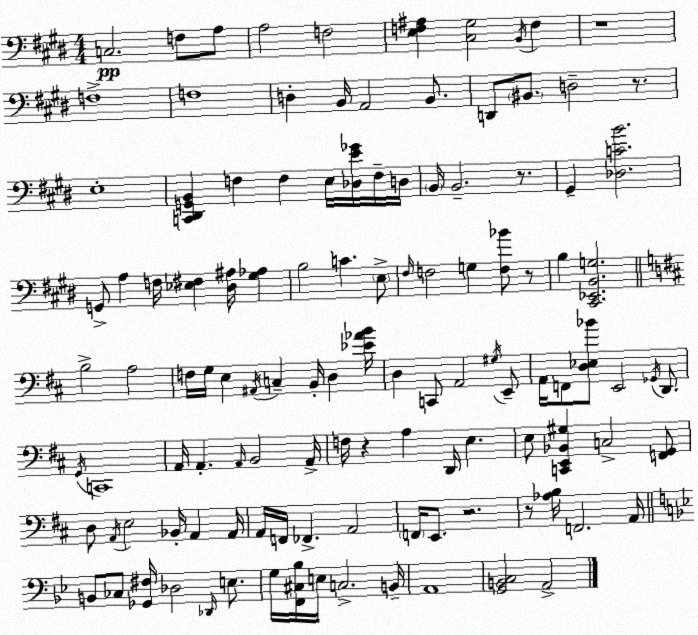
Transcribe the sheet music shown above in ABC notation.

X:1
T:
M:4/4
L:1/8
K:E clef=bass
!pp!=C,6 =F, A, | A,4 =F,4 | [E,=F,^A,]2 [C,G,]4 {/B,,/2} =F,2 | z8 |
!accent!=F,8 | =F,8 | .=D,2 B,,/2 A,,4 B,,3/2 | =D,, ^B,,3/2 !tenuto!=D,4 z3/2 |
.E,8 | [=C,,D,,=G,,B,,]2 =F,2 =F,2 E,/2 [_D,E_G]/2 !tenuto!=F,/2 =D,/2 | B,,/2 !tenuto!B,,6 z3/2 | !tenuto!G,,2 [_D,=CB]6 |
!accent!=G,, A,2 =F,/2 [_E,^F,]2 [D,^A,]/2 [^G,_A,]2 | B,4 =C3 !accent!E, | {F,/2} =F,4 =G,2 [=F,_B] z | B,2 [C,,_E,,B,,=G,]6 ||
K:Bm clef=bass
!accent!B,4 A,4 | =F,/2 G,/2 E,2 {/^A,,/2} !tenuto!=C,2 .B,,/2 D,2 [_E_AB]/2 | D,2 =C,, A,,4 {/^G,/2} !tenuto!E,, | A,,/2 =F,, [D,_E,_B] =E,,4 {/_G,,/2} D,,3/2 |
{/G,,/2} =C,,8 | A,,/2 .A,,3 {A,,/2} B,,4 !accent!A,,/2 | =F,/2 z2 A,2 D,,/2 E,3 | E, [=C,,E,,_B,,^G,]2 !accent!=C,4 [=F,,=G,,] |
D, {/A,,/2} E,4 ._B,,/2 A,,2 A,,/2 | A,,/2 =F,,/2 !accent!_F,,3 A,,4 | =F,,/2 E,,3/2 z6 | z [_A,B,]/2 =F,,6 =A,,/2 ||
K:Gm clef=bass
=B,, _C, [_G,,^F,]/2 _D,4 {_D,,/2} =E,3/2 | G,/2 [F,,^C,B,]/2 =E,/2 !accent!=C,6 !tenuto!=B,,/2 | A,,8 | [G,,=B,,C,]4 !accent!A,,4 |]